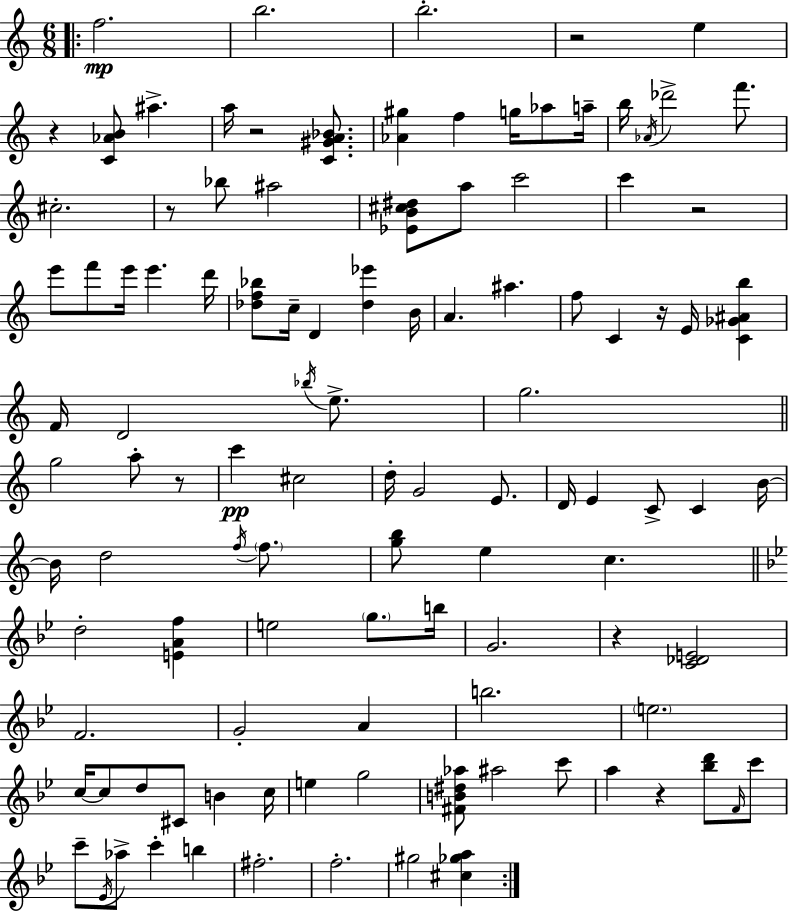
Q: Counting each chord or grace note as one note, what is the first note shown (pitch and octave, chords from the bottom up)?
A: F5